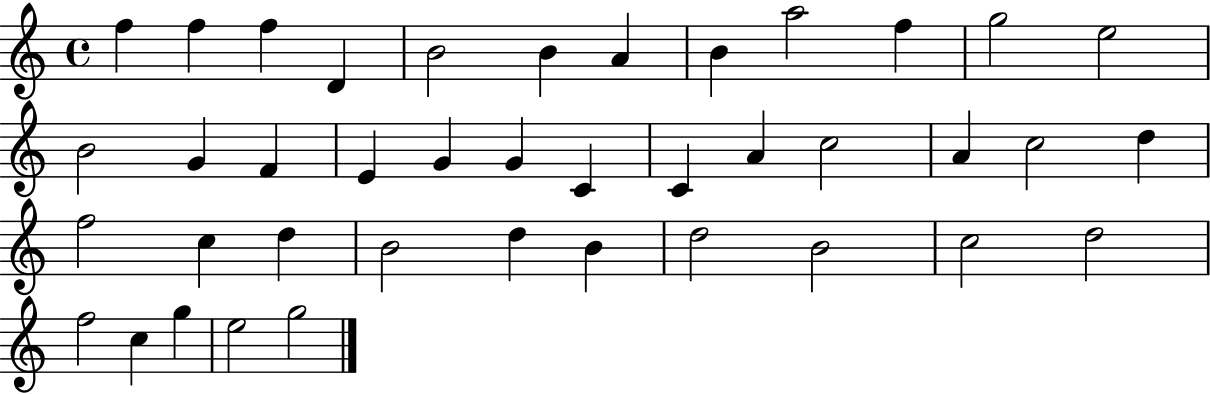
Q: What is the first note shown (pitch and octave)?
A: F5